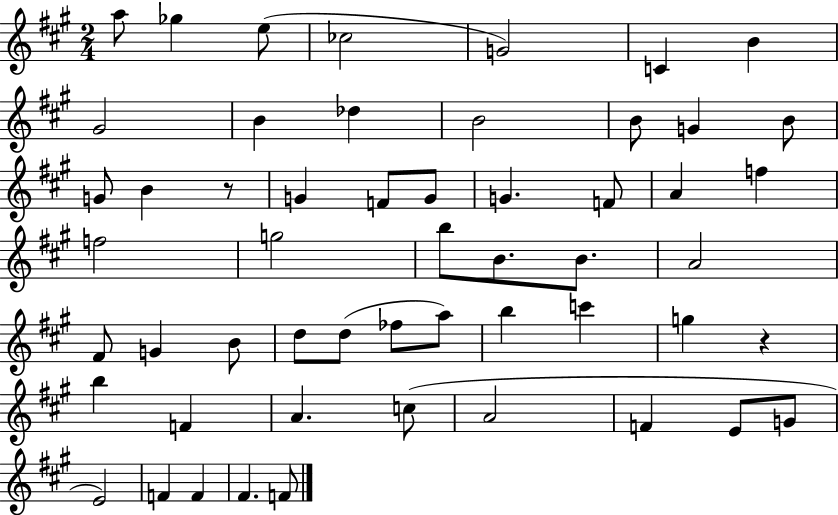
A5/e Gb5/q E5/e Cb5/h G4/h C4/q B4/q G#4/h B4/q Db5/q B4/h B4/e G4/q B4/e G4/e B4/q R/e G4/q F4/e G4/e G4/q. F4/e A4/q F5/q F5/h G5/h B5/e B4/e. B4/e. A4/h F#4/e G4/q B4/e D5/e D5/e Fb5/e A5/e B5/q C6/q G5/q R/q B5/q F4/q A4/q. C5/e A4/h F4/q E4/e G4/e E4/h F4/q F4/q F#4/q. F4/e